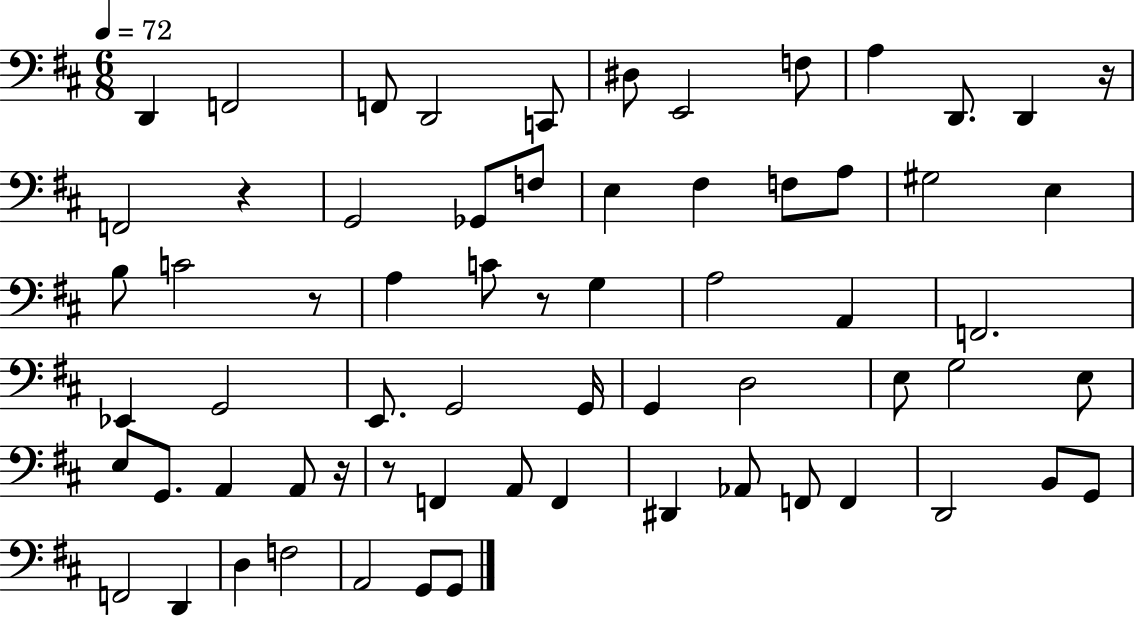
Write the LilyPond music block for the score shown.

{
  \clef bass
  \numericTimeSignature
  \time 6/8
  \key d \major
  \tempo 4 = 72
  d,4 f,2 | f,8 d,2 c,8 | dis8 e,2 f8 | a4 d,8. d,4 r16 | \break f,2 r4 | g,2 ges,8 f8 | e4 fis4 f8 a8 | gis2 e4 | \break b8 c'2 r8 | a4 c'8 r8 g4 | a2 a,4 | f,2. | \break ees,4 g,2 | e,8. g,2 g,16 | g,4 d2 | e8 g2 e8 | \break e8 g,8. a,4 a,8 r16 | r8 f,4 a,8 f,4 | dis,4 aes,8 f,8 f,4 | d,2 b,8 g,8 | \break f,2 d,4 | d4 f2 | a,2 g,8 g,8 | \bar "|."
}